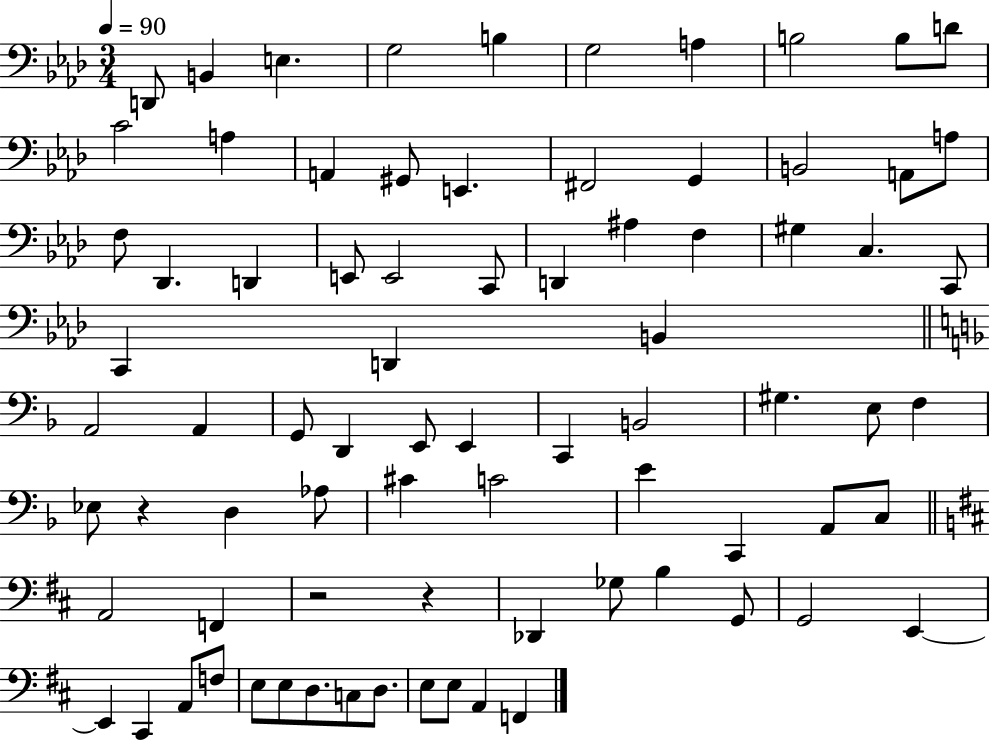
X:1
T:
M:3/4
L:1/8
Q:1/4=90
K:Ab clef=bass
=D,, =B,,2 =E,3 | G,4 =B,2 | G,4 =A,2 | =B,4 =B, =D |
C4 =A,2 | =A,,2 ^G,, =E,,3 | ^F,,4 G,,2 | =B,,4 =A,, =A, |
F, D,,3 =D,,2 | =E,, =E,,4 C,, | =D,,2 ^A,2 F,2 | ^G,2 C,3 C,, |
C,,2 =D,,2 =B,,2 ||
K:Dm clef=bass
A,,4 A,,2 | G,, D,,2 E,, E,,2 | C,,2 =B,,4 | ^G,3 E, F,2 |
_E, z2 D,2 _A, | ^C2 =C4 | E2 C,,2 A,, C, ||
K:Bm clef=bass
A,,4 =F,,2 | z4 z2 | _D,,2 _G, B,2 =G,, | G,,4 E,,2- |
E,,2 C,,2 A,, =F, | E, E, D,3/2 =C, D,3/2 | E, E, A,,2 =F,,2 |]